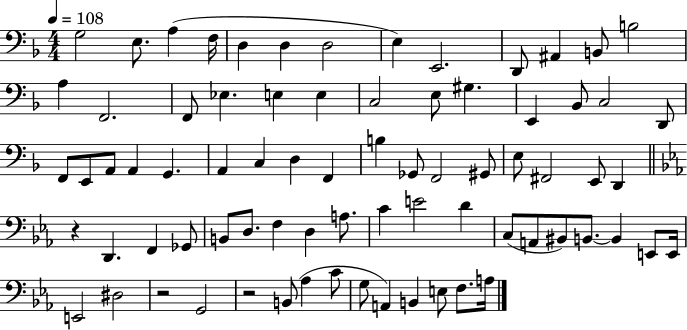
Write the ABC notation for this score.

X:1
T:
M:4/4
L:1/8
Q:1/4=108
K:F clef=bass
G,4 E,3/2 (A,2 F,/2 | D,2 D,2 D,4 | E,2) E,,6 | D,, ^A,,2 =B,, =B,4 |
A,2 F,,6 | F,, _E,3 =E,2 =E,2 | C,4 E, ^G,3 | E,,2 B,, C,4 D,, |
F,, E,, A,, A,,2 G,,3 | A,,2 C,2 D,2 F,,2 | =B,2 _G,, F,,4 ^G,, | E, ^F,,4 E,, D,,2 ||
K:Cm clef=bass
z2 D,,3 F,,2 _G,, | =B,, D,3/2 F,2 D,2 =A,3/2 | C2 =E4 D2 | (C, =A,, ^B,,) =B,,3/2- =B,,2 =E,, =E,,/2 |
=E,,4 ^D,4 | z4 G,,4 | z4 (=B,, A,2 C | G, =A,,2) =B,,2 =E, F,3/2 =A,/2 |]